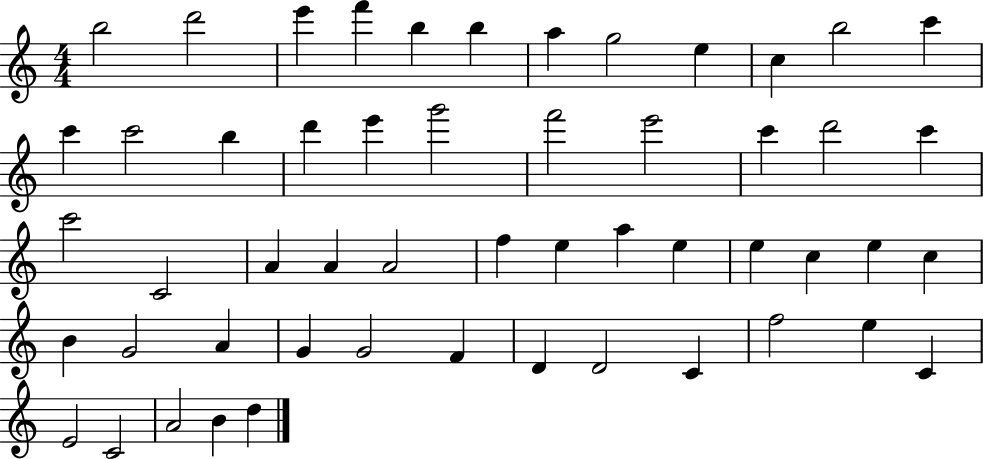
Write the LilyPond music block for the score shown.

{
  \clef treble
  \numericTimeSignature
  \time 4/4
  \key c \major
  b''2 d'''2 | e'''4 f'''4 b''4 b''4 | a''4 g''2 e''4 | c''4 b''2 c'''4 | \break c'''4 c'''2 b''4 | d'''4 e'''4 g'''2 | f'''2 e'''2 | c'''4 d'''2 c'''4 | \break c'''2 c'2 | a'4 a'4 a'2 | f''4 e''4 a''4 e''4 | e''4 c''4 e''4 c''4 | \break b'4 g'2 a'4 | g'4 g'2 f'4 | d'4 d'2 c'4 | f''2 e''4 c'4 | \break e'2 c'2 | a'2 b'4 d''4 | \bar "|."
}